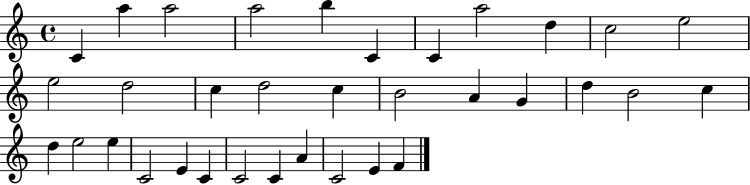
C4/q A5/q A5/h A5/h B5/q C4/q C4/q A5/h D5/q C5/h E5/h E5/h D5/h C5/q D5/h C5/q B4/h A4/q G4/q D5/q B4/h C5/q D5/q E5/h E5/q C4/h E4/q C4/q C4/h C4/q A4/q C4/h E4/q F4/q